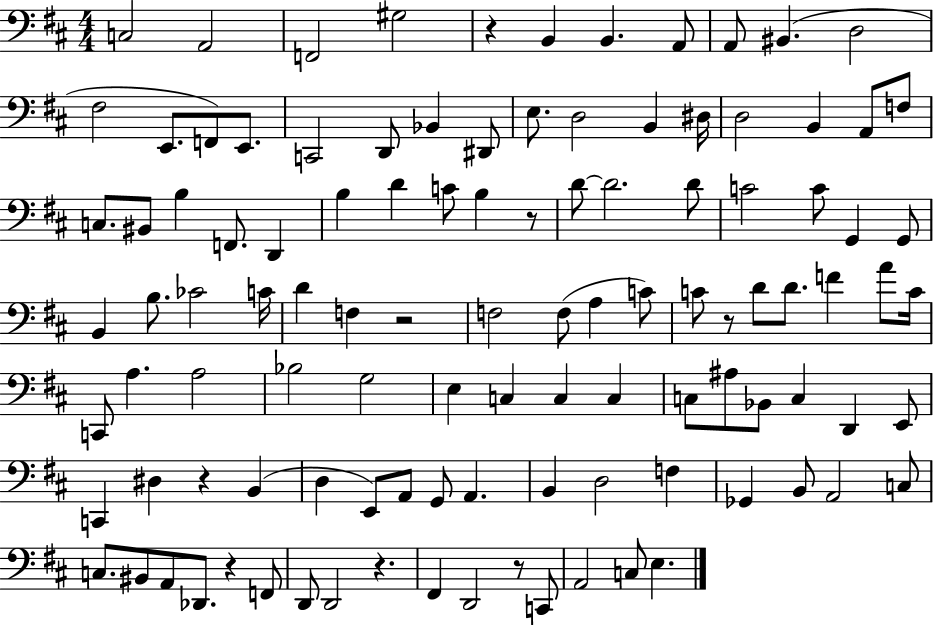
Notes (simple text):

C3/h A2/h F2/h G#3/h R/q B2/q B2/q. A2/e A2/e B#2/q. D3/h F#3/h E2/e. F2/e E2/e. C2/h D2/e Bb2/q D#2/e E3/e. D3/h B2/q D#3/s D3/h B2/q A2/e F3/e C3/e. B#2/e B3/q F2/e. D2/q B3/q D4/q C4/e B3/q R/e D4/e D4/h. D4/e C4/h C4/e G2/q G2/e B2/q B3/e. Cb4/h C4/s D4/q F3/q R/h F3/h F3/e A3/q C4/e C4/e R/e D4/e D4/e. F4/q A4/e C4/s C2/e A3/q. A3/h Bb3/h G3/h E3/q C3/q C3/q C3/q C3/e A#3/e Bb2/e C3/q D2/q E2/e C2/q D#3/q R/q B2/q D3/q E2/e A2/e G2/e A2/q. B2/q D3/h F3/q Gb2/q B2/e A2/h C3/e C3/e. B#2/e A2/e Db2/e. R/q F2/e D2/e D2/h R/q. F#2/q D2/h R/e C2/e A2/h C3/e E3/q.